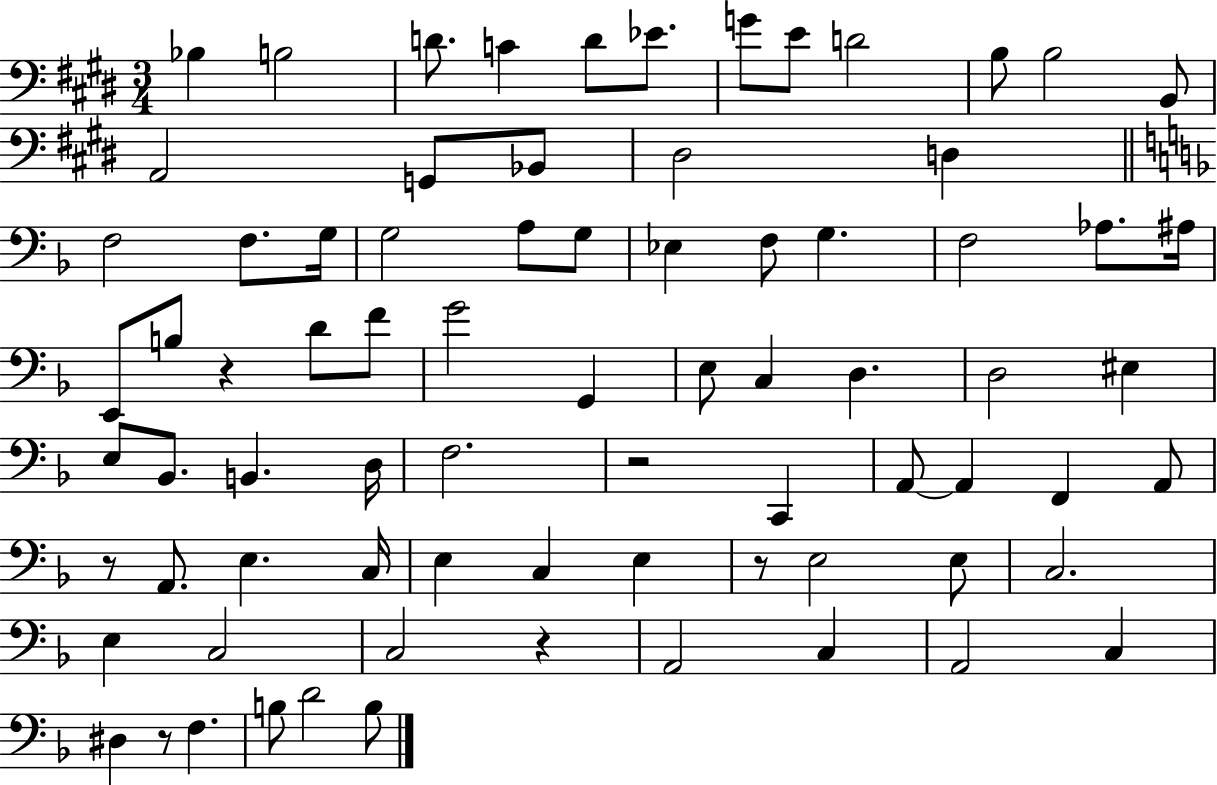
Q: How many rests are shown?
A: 6